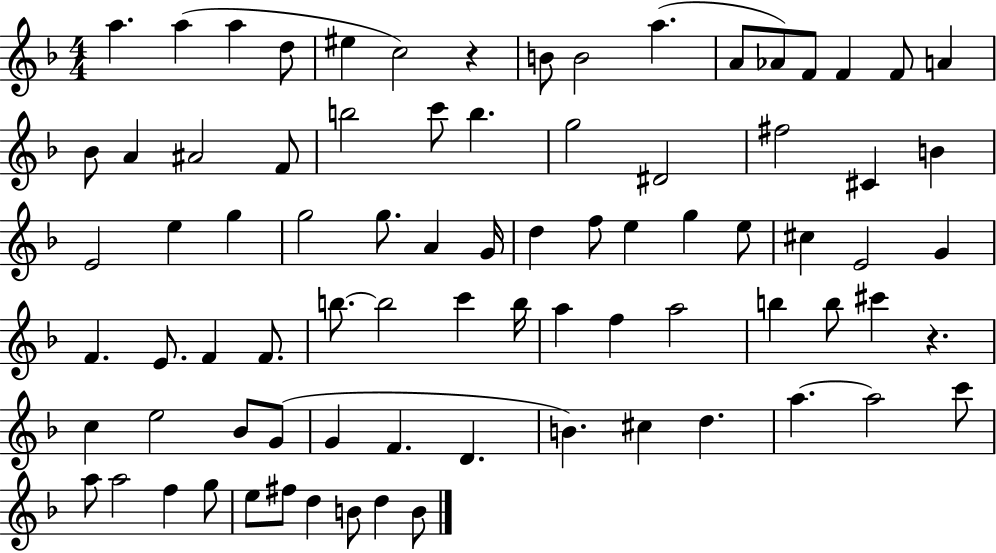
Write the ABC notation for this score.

X:1
T:
M:4/4
L:1/8
K:F
a3 (a2 a2 d | ^e2 c4) z2 | =B =B4 (a3 | A _A) F F2 F =A2 |
B A2 ^A4 F | =b4 c' =b3 | g4 ^D4 | ^f4 ^C2 =B2 |
E4 e2 g2 | g4 g3/2 A2 G/2 | d2 f e2 g2 e | ^c2 E4 G2 |
F3 E3/2 F2 F3/2 | =b3/2- =b4 c'2 =b/2 | a2 f2 a4 | =b2 =b ^c'2 z3 |
c2 e4 B (G | G2 F3 D3 | =B3) ^c2 d3 | a3- a4 c' |
a a4 f2 g | e ^f d2 =B d2 =B |]